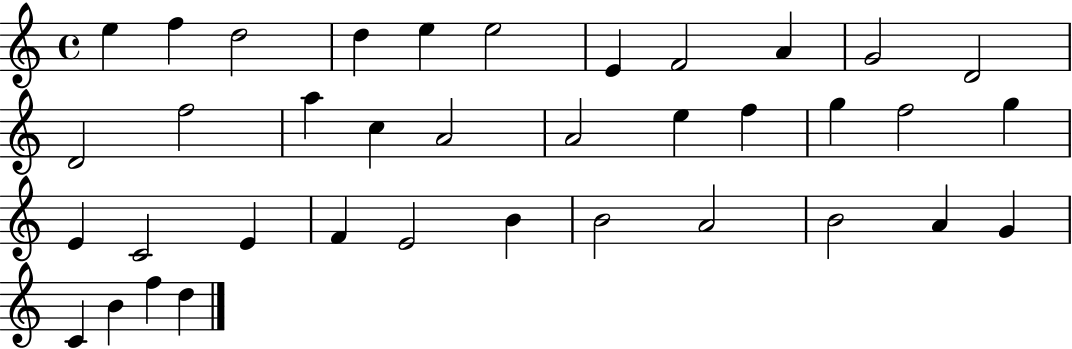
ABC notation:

X:1
T:
M:C
L:1/8
K:C
e2 f2 d4 | d2 e2 e4 | E2 F4 A2 | G4 D4 |
D4 f4 | a2 c2 A4 | A4 e2 f2 | g2 f4 g2 |
E2 C4 E2 | F2 E4 B2 | B4 A4 | B4 A2 G2 |
C2 B2 f2 d2 |]